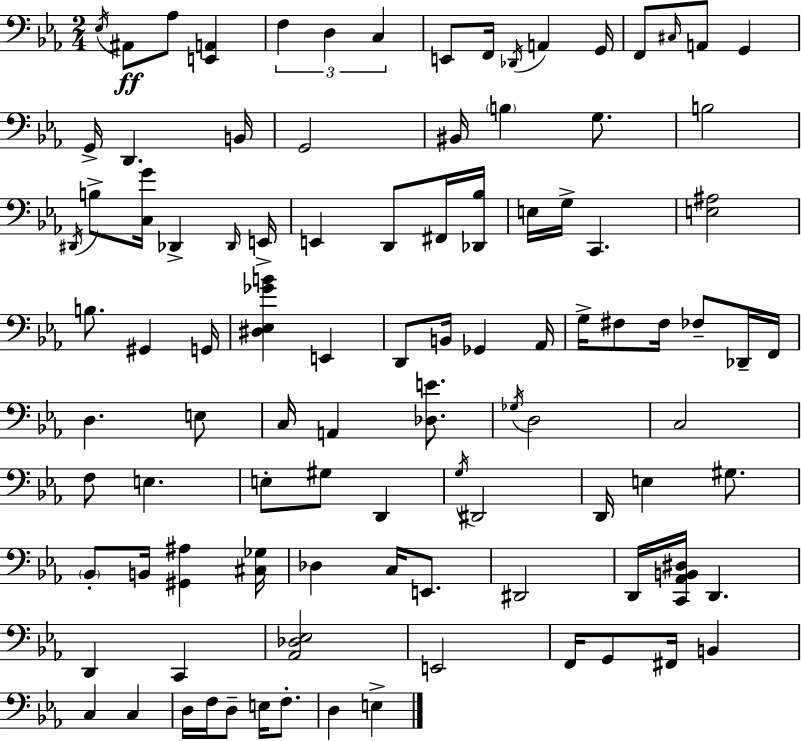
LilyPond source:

{
  \clef bass
  \numericTimeSignature
  \time 2/4
  \key c \minor
  \acciaccatura { ees16 }\ff ais,8 aes8 <e, a,>4 | \tuplet 3/2 { f4 d4 c4 } | e,8 f,16 \acciaccatura { des,16 } a,4 g,16 | f,8 \grace { cis16 } a,8 g,4 | \break g,16-> d,4. b,16 | g,2 | bis,16 \parenthesize b4 g8. | b2 | \break \acciaccatura { dis,16 } b8-> <c g'>16 des,4-> \grace { des,16 } e,16-> | e,4 d,8 fis,16 <des, bes>16 | e16 g16-> c,4. | <e ais>2 | \break b8. gis,4 g,16 | <dis ees ges' b'>4 e,4 | d,8 b,16 ges,4 aes,16 | g16-> fis8 fis16 fes8-- des,16-- f,16 | \break d4. e8 | c16 a,4 <des e'>8. | \acciaccatura { ges16 } d2 | c2 | \break f8 e4. | e8-. gis8 d,4 | \acciaccatura { g16 } dis,2 | d,16 e4 gis8. | \break \parenthesize bes,8-. b,16 <gis, ais>4 <cis ges>16 | des4 c16 e,8. | dis,2 | d,16 <c, aes, b, dis>16 d,4. | \break d,4 c,4 | <aes, des ees>2 | e,2 | f,16 g,8 fis,16 b,4 | \break c4 c4 | d16 f16 d8-- e16 f8.-. | d4 e4-> | \bar "|."
}